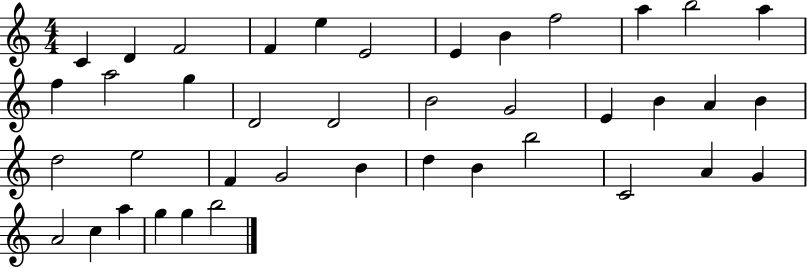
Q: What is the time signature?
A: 4/4